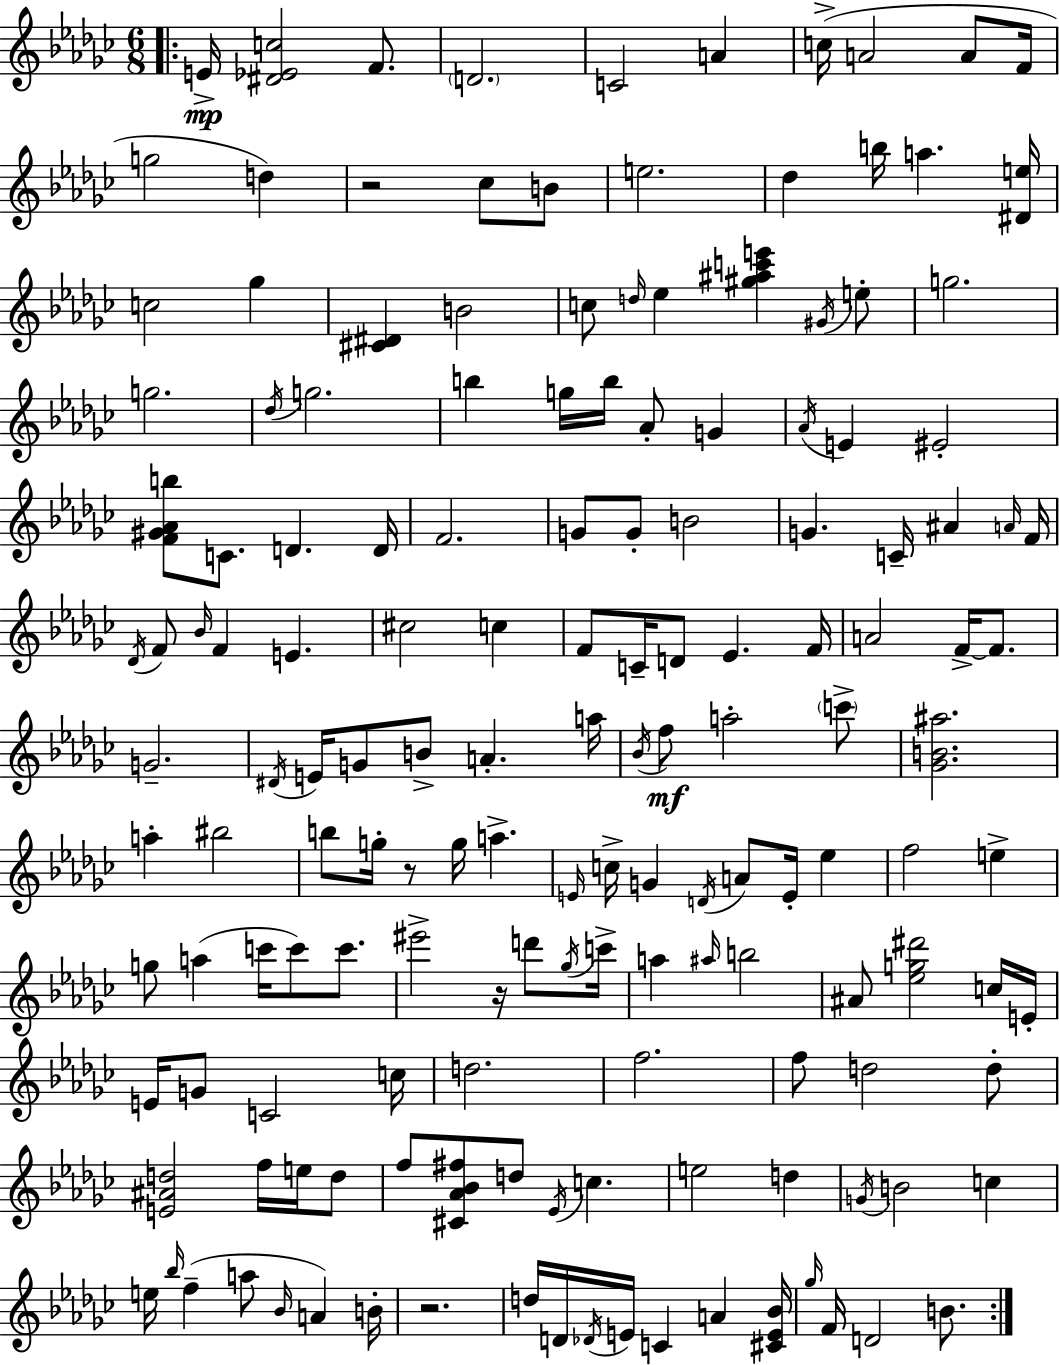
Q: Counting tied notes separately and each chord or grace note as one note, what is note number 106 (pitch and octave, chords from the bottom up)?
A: A5